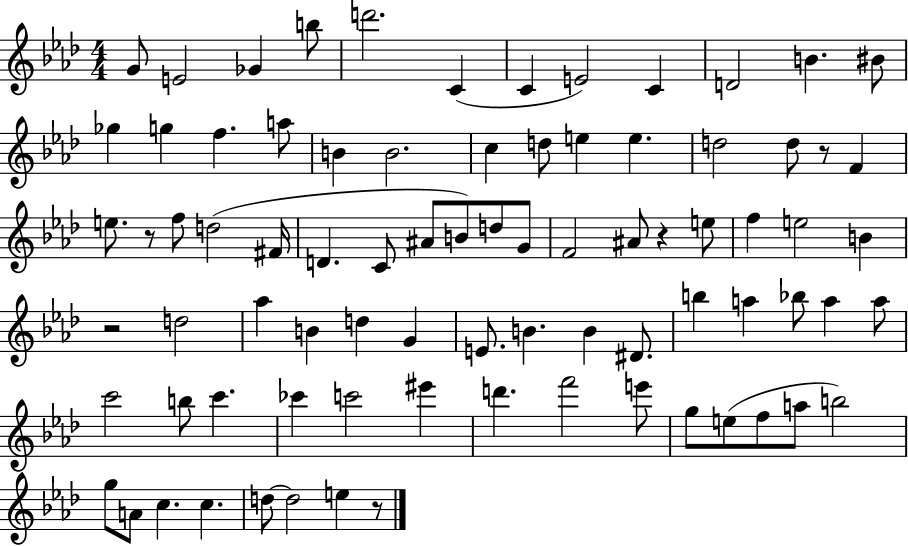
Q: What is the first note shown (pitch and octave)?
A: G4